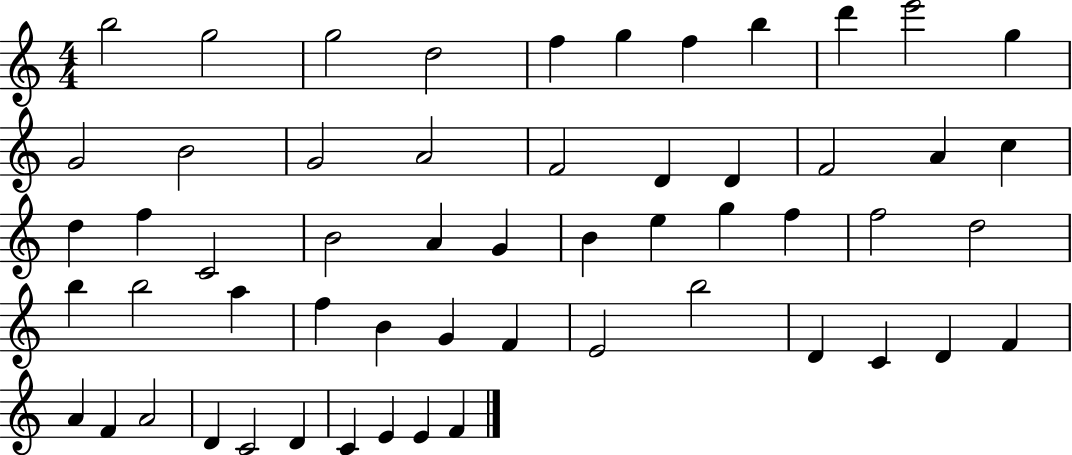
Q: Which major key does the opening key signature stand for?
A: C major